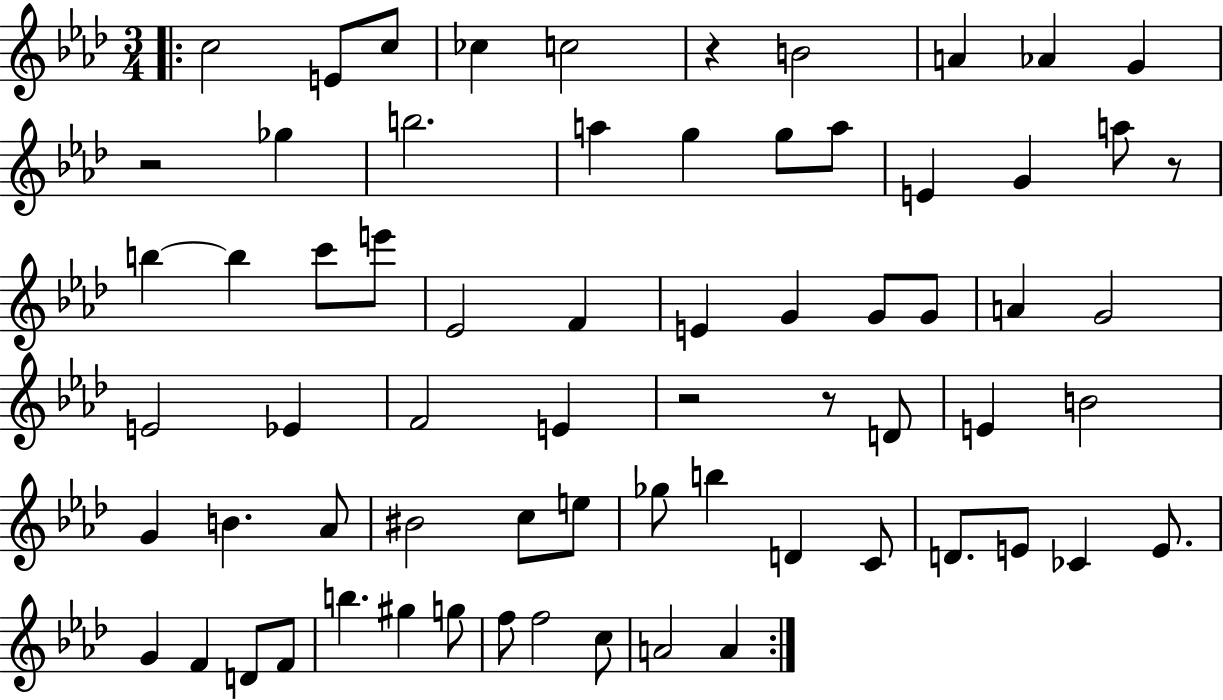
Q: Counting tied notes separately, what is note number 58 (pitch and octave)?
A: G5